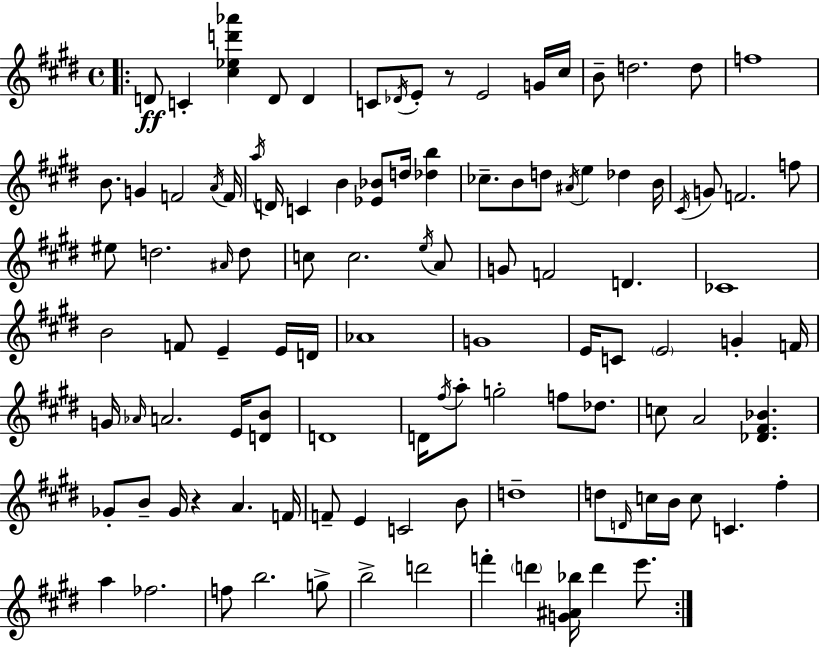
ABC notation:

X:1
T:
M:C
L:1/8
K:E
|: !ff!=D .=C2 [^c_e=d'_a']2 =D =D2 | =C {/_D/2} .E z E4 =G/2 ^c/2 | !tenuto!B =d6 =d | =f8 |
B3/2 =G2 =F4 {/A/2} =F/2 | {/a/2} =D/2 =C2 B2 [_E_B] =d/2 [_d=b]2 | !tenuto!_c3/2 B =d {/^A/2} e2 _d2 B/2 | {/C/2} =G =F6 =f |
^e =d6 {^A/2} =d | =c =c6 {/e/2} A | =G =F4 =D3 | _C8 |
B4 =F !tenuto!E2 E/2 =D/2 | _A8 | =G8 | E/2 =C E4 .=G2 =F/2 |
=G/2 {_A/2} =A6 E/2 [=DB] | =D8 | =D/2 {/f/2} .a .=g4 =f _d3/2 | =c A4 [_DF_B]3 |
._G !tenuto!B _G/2 z2 A3 =F/2 | !tenuto!=F E2 =C4 B | !tenuto!=d8 | =d {=D/2} =c/2 B/2 =c =C3 .f2 |
a2 _f6 | =f b6 !accent!=g | !accent!b4 =d'4 | .=f'2 =d'2 [=G^A_b]/2 =d'2 e'3/2 :|